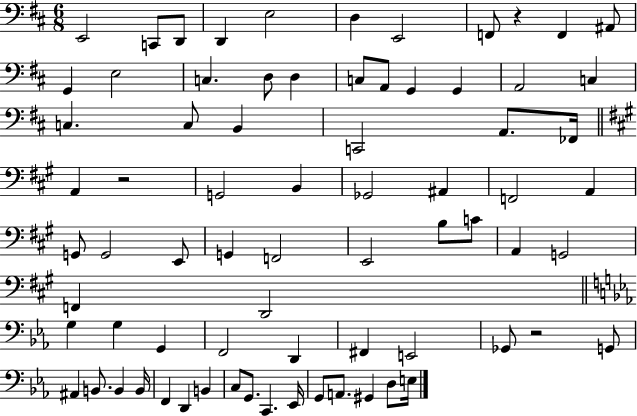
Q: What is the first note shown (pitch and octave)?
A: E2